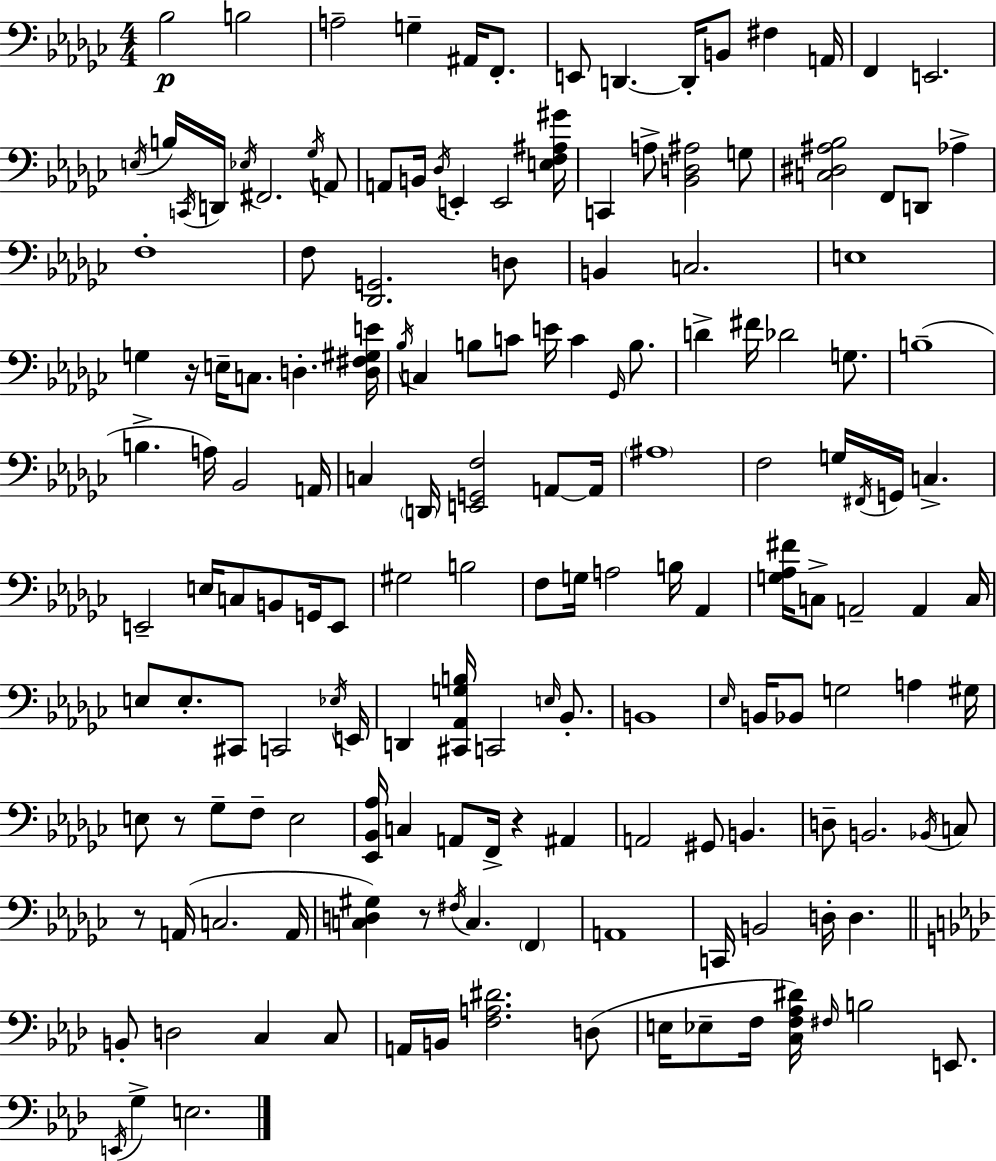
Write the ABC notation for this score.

X:1
T:
M:4/4
L:1/8
K:Ebm clef=bass
!p!B,4 =B,4 | !tenuto!=A,4 !tenuto!=G,2 ^A,,/2 .F,,3/2 | =E,, =D,,3- .=D,,/2 =B,, ^F,2 =A,,/2 | F,,2 =E,,6 |
{/=E,/2} =B,/2 {/=C,,/2} =D,,/2 {/_E,/2} ^F,,6 {/G,/2} =A,, | =A,, =B,,/2 {/D,/2} .=E,,2 =E,,4 [=E,F,^A,^G]/2 | =C,,2 !accent!=A, [B,,=D,^A,]4 =G, | [=C,^D,^A,B,]4 F,, =D,, !accent!_A,2 |
.F,8 | F, [D,,=G,,]6 =D, | =B,,2 =C,6 | =E,8 |
=G,2 z/2 !tenuto!=E,/2 =C,3/2 .=D,3 [=D,^F,^G,=E]/2 | {/B,/2} =C,2 =B, =C =E/2 =C2 {G,,/2} =B,3/2 | !accent!=D2 ^F/2 _D4 =G,3/2 | (!tenuto!=B,8 |
!accent!=B,3 =A,/2) _B,,4 =A,,/2 | =C,2 =D,,/2 [=E,,=G,,F,]4 =A,,- =A,,/2 | ^A,8 | F,4 =G,/2 {/^F,,/2} =G,,/2 !accent!=C,3 |
!tenuto!=E,,4 =E,/2 =C, =B,, =G,,/2 =E,, | ^G,4 =B,4 | F, =G,/2 =A,4 =B,/2 _A,,2 | [=G,A,^F]/2 !accent!=C, !tenuto!=A,,4 =A,,2 =C,/2 |
=E, .=E,3/2 ^C,, =C,,4 {/_E,/2} =E,,/2 | =D,,2 [^C,,A,,=G,=B,]/2 =C,,4 {=E,/2} ._B,,3/2 | =B,,8 | {E,/2} =B,,/2 _B,, =G,4 =A,2 ^G,/2 |
=E, z !tenuto!G, !tenuto!F, =E,4 | [E,,B,,A,]/2 =C,2 =A,, !accent!F,,/2 z2 ^A,,2 | =A,,4 ^G,, =B,,3 | !tenuto!=D, =B,,6 {/_B,,/2} =C, |
z (=A,,/2 =C,6 =A,,/2 | [=C,=D,^G,]2) z {/^F,/2} =C,3 =F,,2 | =A,,8 | =C,,/2 =B,,4 .=D,/2 =D,3 ||
K:Ab clef=bass
.=B,, =D,4 C,2 C, | =A,,/2 =B,,/2 [F,=A,^D]6 (=D, | =E,/2 !tenuto!_E, F,/2 [C,F,A,^D]/2) {^F,/2} =B,4 =E,,3/2 | {/=E,,/2} !accent!G,2 =E,6 |]